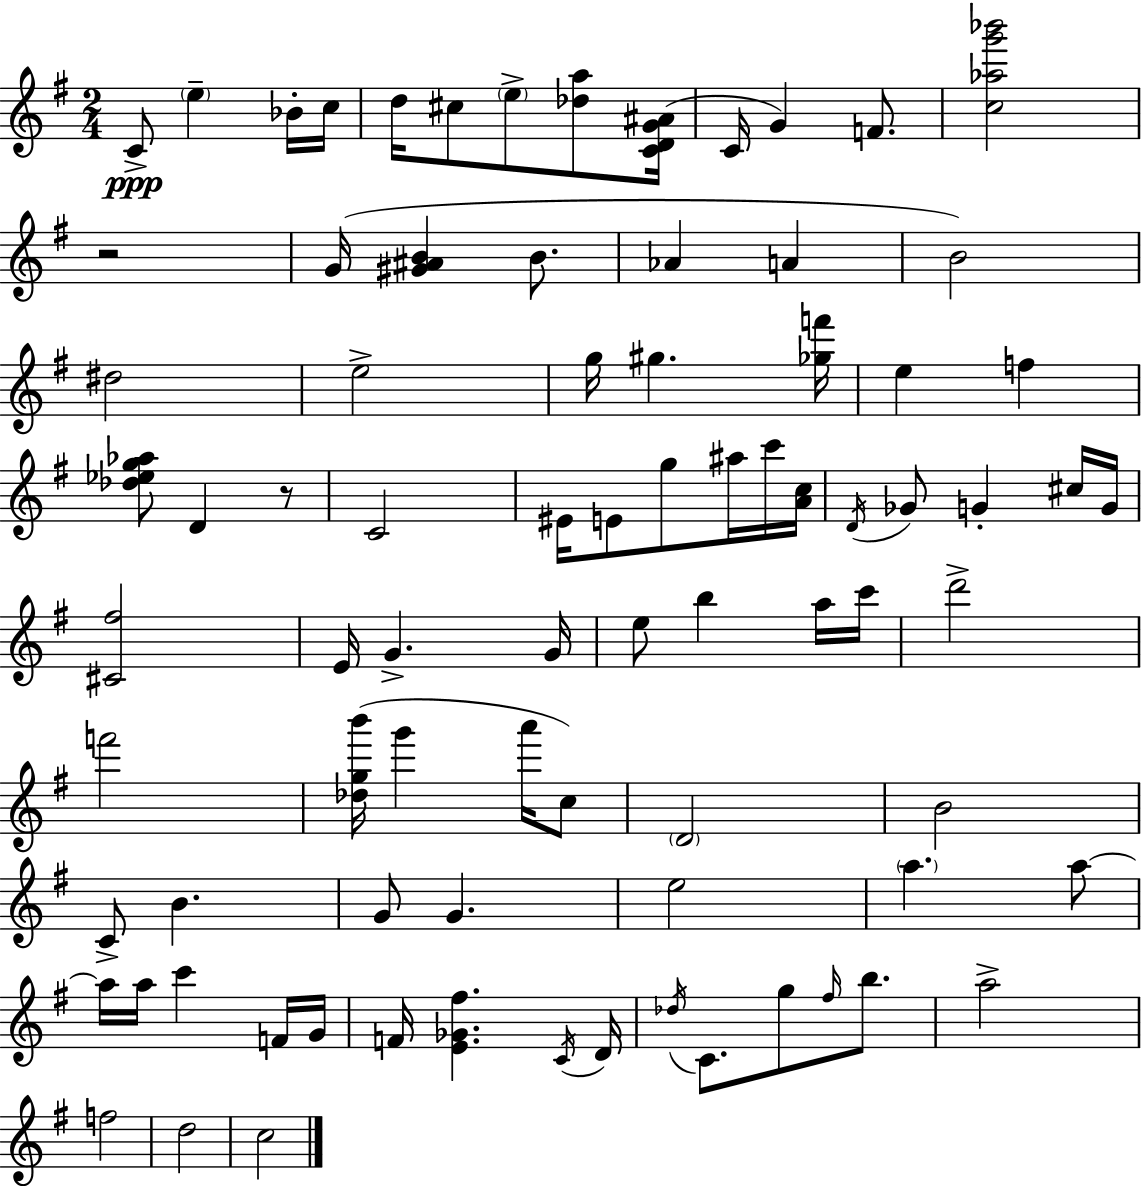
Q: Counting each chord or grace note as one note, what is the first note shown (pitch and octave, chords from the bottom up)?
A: C4